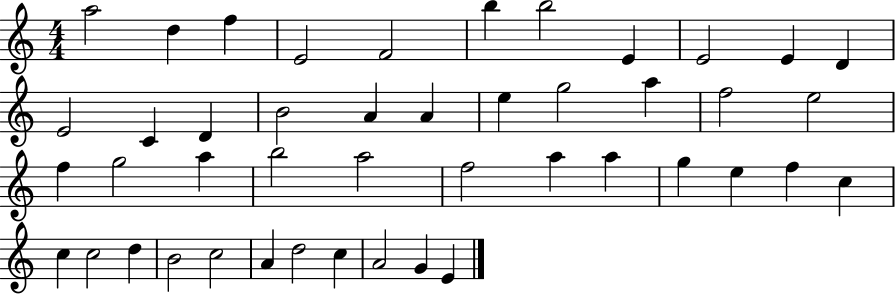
A5/h D5/q F5/q E4/h F4/h B5/q B5/h E4/q E4/h E4/q D4/q E4/h C4/q D4/q B4/h A4/q A4/q E5/q G5/h A5/q F5/h E5/h F5/q G5/h A5/q B5/h A5/h F5/h A5/q A5/q G5/q E5/q F5/q C5/q C5/q C5/h D5/q B4/h C5/h A4/q D5/h C5/q A4/h G4/q E4/q